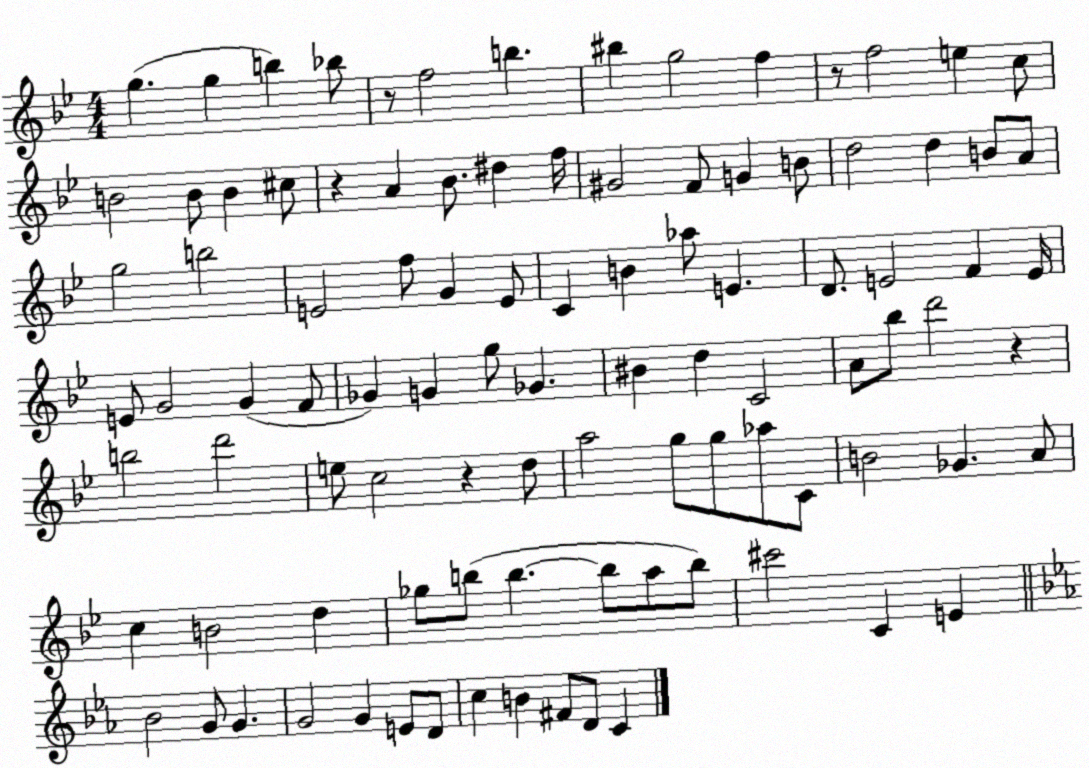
X:1
T:
M:4/4
L:1/8
K:Bb
(g3 g2 =b2) _b | z f4 =b3 | ^b2 g4 f2 | z f4 =e2 c |
=B4 =B =B2 ^c | z2 A2 B3/2 ^d2 f/2 | ^G4 F =G2 =B | d4 d2 =B A |
g4 =b4 | =E4 f G2 =E | C2 =B2 _a =E3 | D3/2 =E4 F2 =E/2 |
=E G4 (G2 F | _G2) =G2 =g _G3 | ^B2 d2 C4 | A b d'4 z2 |
=b4 d'4 | =e c4 z2 d | a4 g g _a C | =B4 _G3 A |
c2 =B4 d2 | _g (=b =b3- =b a =b) | ^c'4 =C2 =E2 ||
K:Eb
B4 G G3 | G4 G2 =E D | c2 =B2 ^F D C2 |]